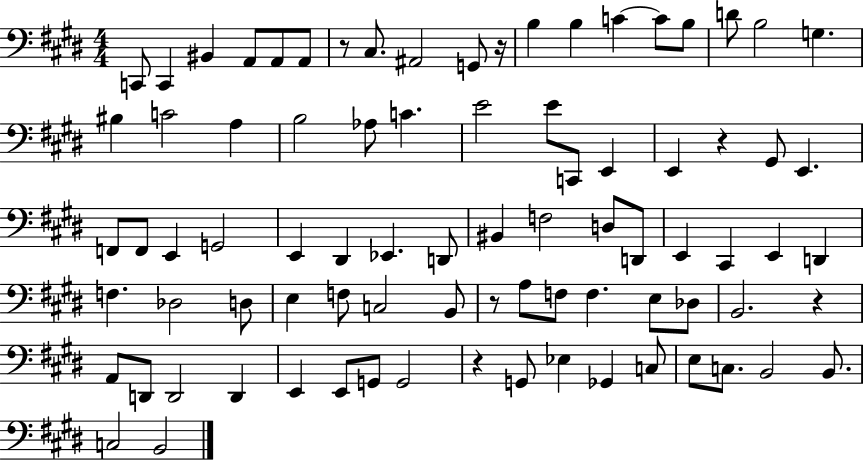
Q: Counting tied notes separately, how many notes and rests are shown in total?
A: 83